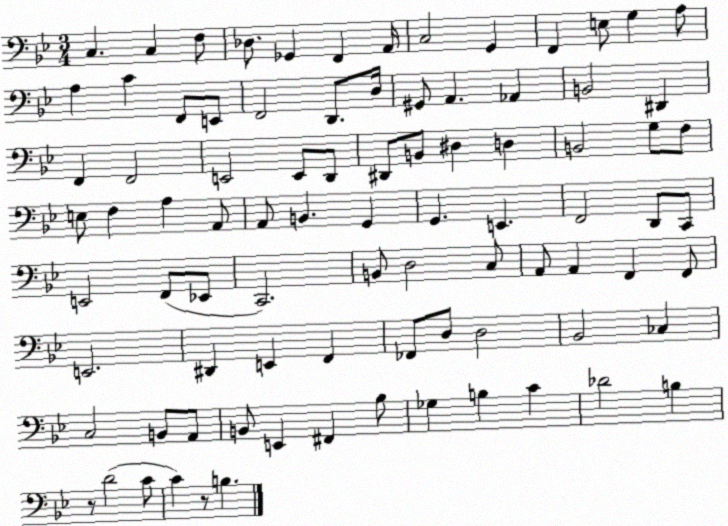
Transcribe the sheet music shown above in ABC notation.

X:1
T:
M:3/4
L:1/8
K:Bb clef=bass
C,3 C,2 F, | _D,3/2 _G,,2 F,,2 A,,/2 | C,4 G,,2 | F,,2 =E, G,2 A, |
A,2 C2 F,, =E,, | F,,4 D,,3/2 D,/2 | ^G,, A,,3 _A,,2 | =B,,4 ^D,,2 |
F,,2 F,,4 | =E,,4 =E,, D,, | ^D,, =B,, ^D,2 =D,2 | =B,,4 G, F, |
=E, F,2 A,2 A,, | A,, =B,,3 G,,2 | G,,3 =E,,3 | F,,4 D,, C,, |
=E,,4 (F,, _E,, | C,,6) | =B,, D,4 C, | A,, A,,2 F,,2 F,, |
=E,,6 | ^D,,2 =E,,2 F,,2 | _F,, D, D,4 | B,,4 _C,2 |
C,4 =B,, A,, | =B,, =E,,2 ^F,,2 _B, | _G,2 =B,2 C2 | _D4 =B,2 |
z (D4 C | C2) z =B,3 |]